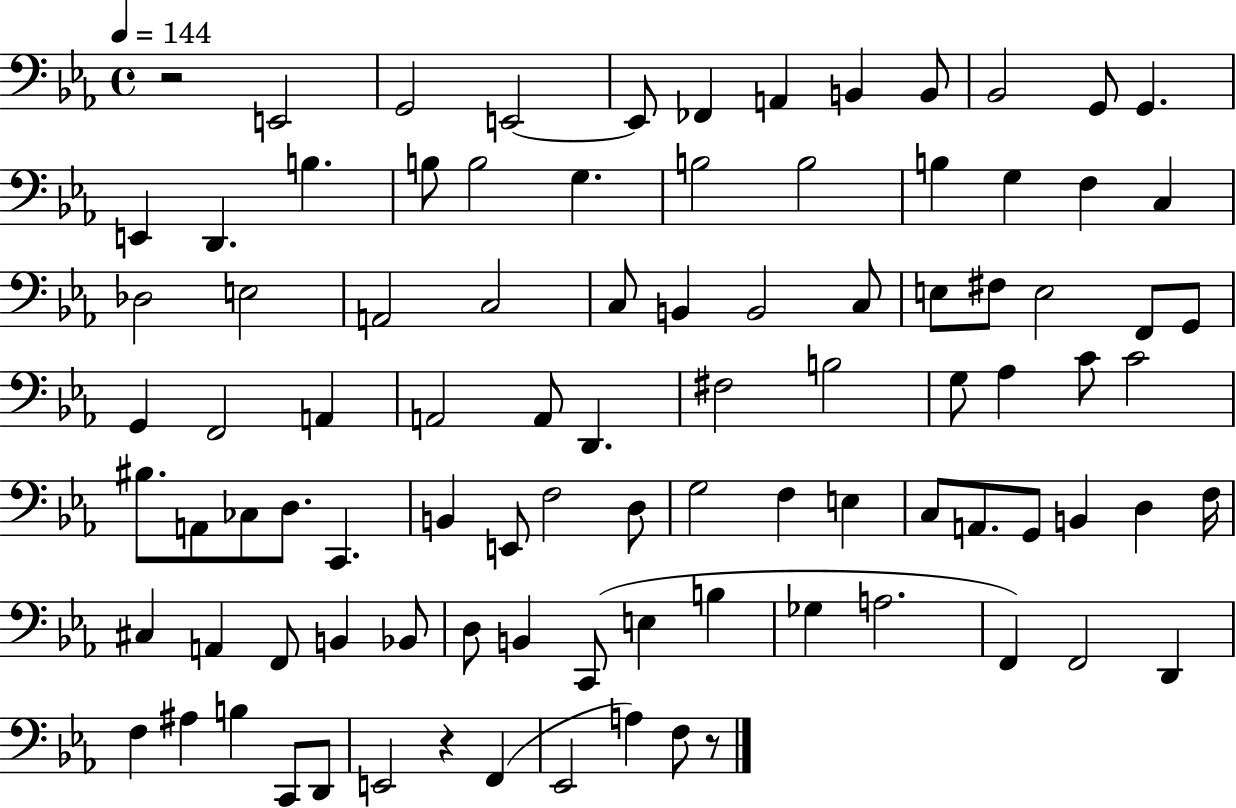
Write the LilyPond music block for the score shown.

{
  \clef bass
  \time 4/4
  \defaultTimeSignature
  \key ees \major
  \tempo 4 = 144
  r2 e,2 | g,2 e,2~ | e,8 fes,4 a,4 b,4 b,8 | bes,2 g,8 g,4. | \break e,4 d,4. b4. | b8 b2 g4. | b2 b2 | b4 g4 f4 c4 | \break des2 e2 | a,2 c2 | c8 b,4 b,2 c8 | e8 fis8 e2 f,8 g,8 | \break g,4 f,2 a,4 | a,2 a,8 d,4. | fis2 b2 | g8 aes4 c'8 c'2 | \break bis8. a,8 ces8 d8. c,4. | b,4 e,8 f2 d8 | g2 f4 e4 | c8 a,8. g,8 b,4 d4 f16 | \break cis4 a,4 f,8 b,4 bes,8 | d8 b,4 c,8( e4 b4 | ges4 a2. | f,4) f,2 d,4 | \break f4 ais4 b4 c,8 d,8 | e,2 r4 f,4( | ees,2 a4) f8 r8 | \bar "|."
}